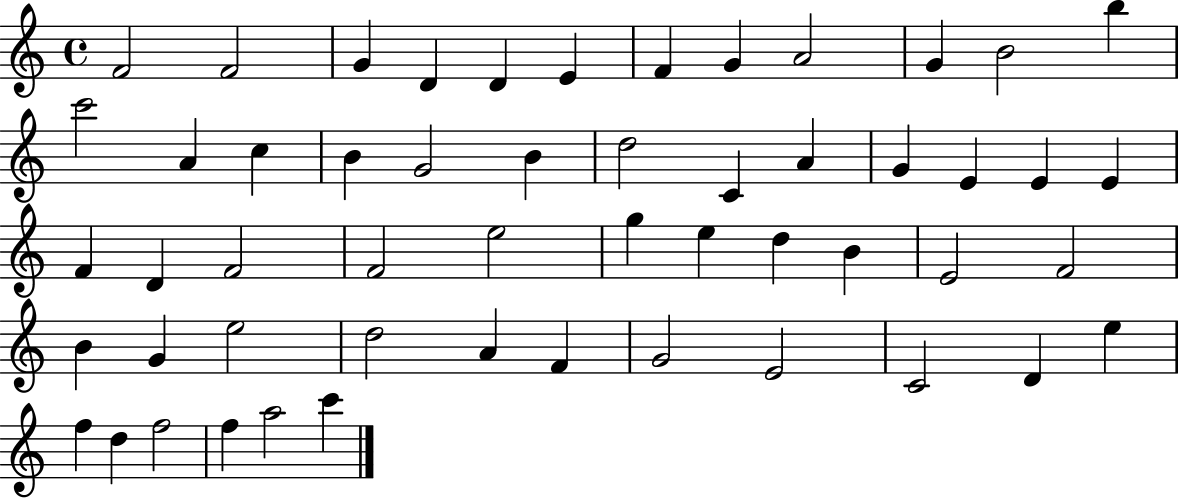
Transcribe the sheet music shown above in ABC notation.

X:1
T:
M:C
L:1/8
K:C
F4 F4 | G2 D2 D2 E2 | F2 G2 A4 | G2 B4 b2 |
c'4 A2 c2 | B2 G4 B2 | d4 C2 A2 | G2 E2 E2 E2 |
F2 D2 F4 | F4 e4 | g2 e2 d2 B2 | E4 F4 |
B2 G2 e4 | d4 A2 F2 | G4 E4 | C4 D2 e2 |
f2 d2 f4 | f2 a4 c'2 |]